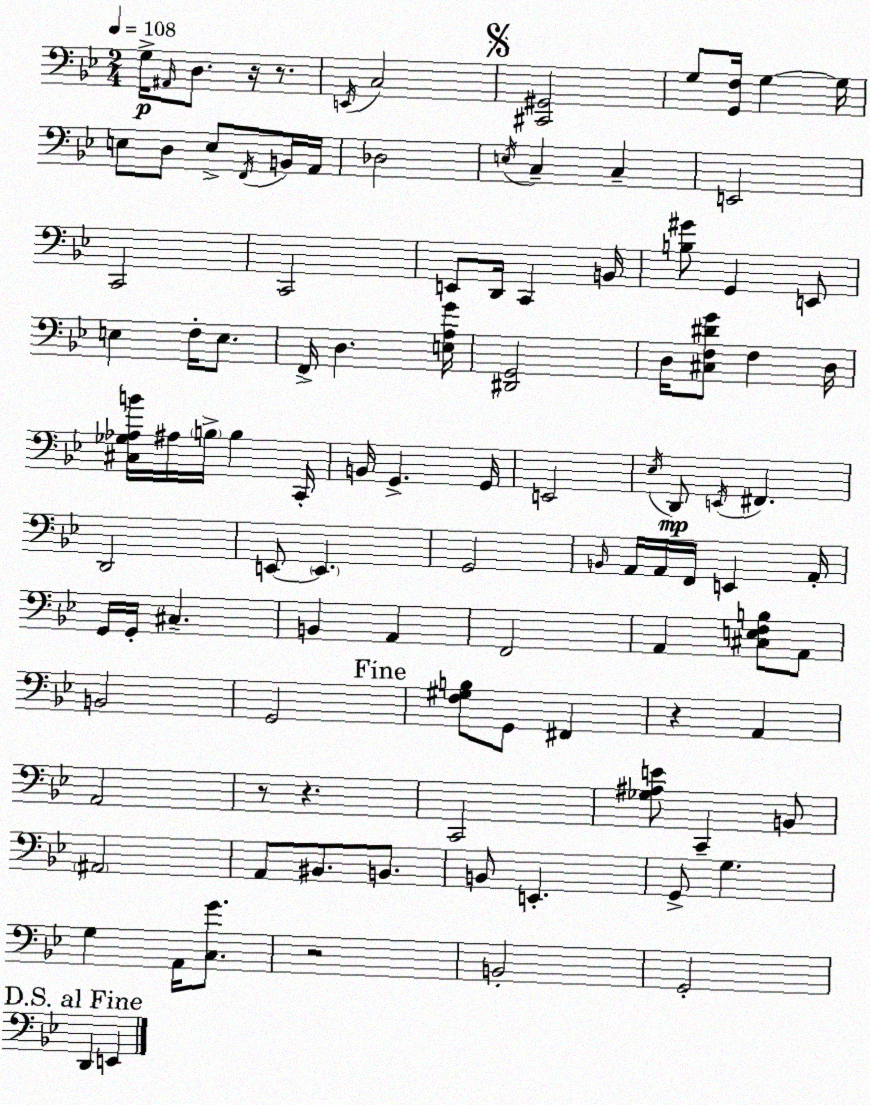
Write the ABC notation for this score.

X:1
T:
M:2/4
L:1/8
Q:1/4=108
K:Gm clef=bass
!p!!accent!G,/2 {^A,,/2} D,3/2 z/2 z3/2 | {/=E,,/2} C,4 !segno!| [^C,,^G,,]4 | G, [G,,F,]/2 G,2- G,/2 |
=E, D, !accent!=E, {/F,,/2} =B,,/2 A,,/2 | _D,4 | {/=E,/2} !tenuto!C,2 !tenuto!C,2 | =E,,4 |
C,,4 | C,,4 | =E,, D,,/2 C,,2 =B,,/2 | [=B,^G] =G,,2 =E,, |
=E,2 .F,/2 =E,3/2 | !accent!F,,/2 D,3 [=E,A,G]/2 | [^D,,G,,]4 | D,/2 [^C,F,^DG] F,2 =D,/2 |
[^C,_G,_A,=B]/2 ^A,/2 !accent!=B,/2 =B,2 .=C,,/2 | =B,,/2 !accent!G,,3 G,,/2 | =E,,4 | {/E,/2} !mp!D,, {/=E,,/2} ^F,,3 |
D,,4 | =E,,- =E,,3 | G,,4 | {=B,,/2} A,,/2 A,,/2 F,,/2 =E,,2 .A,,/2 |
G,,/2 .G,,/2 !tenuto!^C,3 | =B,,2 A,,2 | F,,4 | A,,2 [^C,=E,F,=B,] A,, |
=B,,4 | G,,4 "^Fine"| [F,^G,=B,] =G,, ^F,,2 | z2 A,,2 |
A,,4 | z z3 | C,,4 | [_G,^A,=E] !tenuto!C,,2 =B,, |
^A,,4 | A,, ^B,,3/2 =B,,3/2 | =B,, .=E,,3 | !accent!G,, G,3 |
G,2 A,,/2 [C,G]3/2 | z4 | .=B,,4 | .G,,4 |
D,,2 =E,,2 "^D.S. al Fine"|]